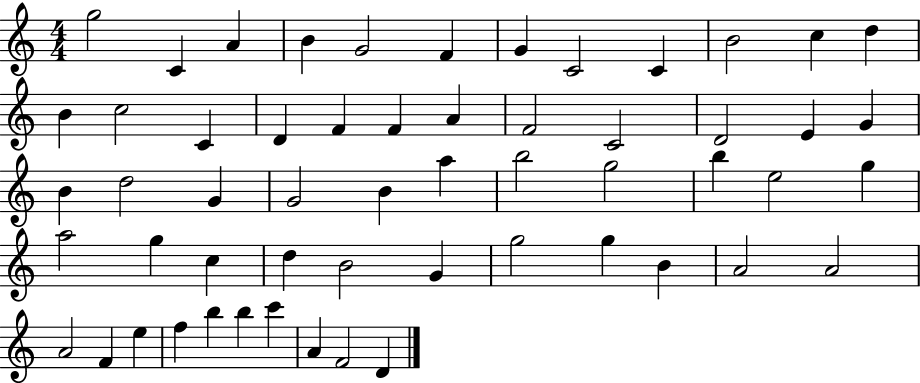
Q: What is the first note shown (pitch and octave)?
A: G5